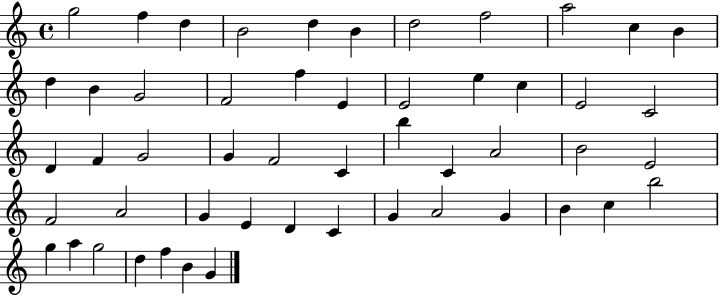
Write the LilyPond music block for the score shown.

{
  \clef treble
  \time 4/4
  \defaultTimeSignature
  \key c \major
  g''2 f''4 d''4 | b'2 d''4 b'4 | d''2 f''2 | a''2 c''4 b'4 | \break d''4 b'4 g'2 | f'2 f''4 e'4 | e'2 e''4 c''4 | e'2 c'2 | \break d'4 f'4 g'2 | g'4 f'2 c'4 | b''4 c'4 a'2 | b'2 e'2 | \break f'2 a'2 | g'4 e'4 d'4 c'4 | g'4 a'2 g'4 | b'4 c''4 b''2 | \break g''4 a''4 g''2 | d''4 f''4 b'4 g'4 | \bar "|."
}